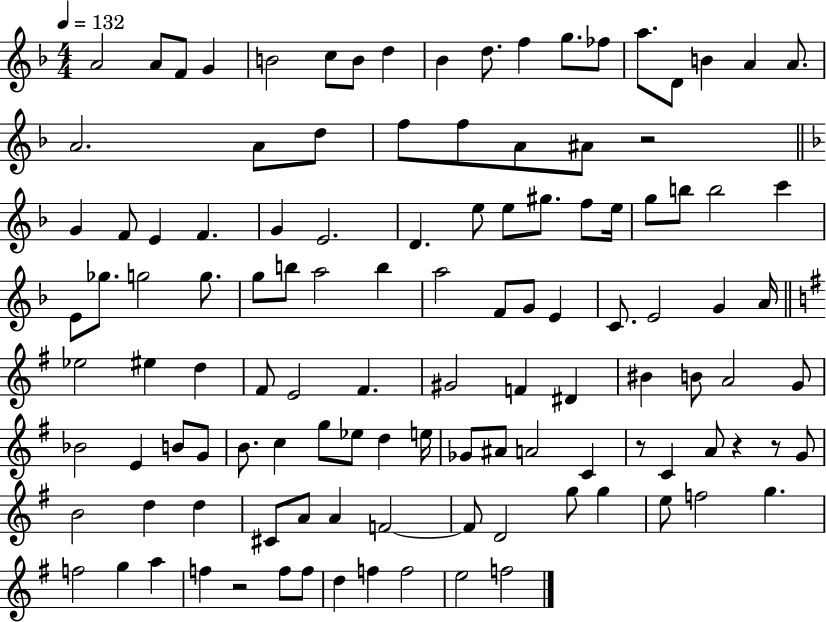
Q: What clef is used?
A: treble